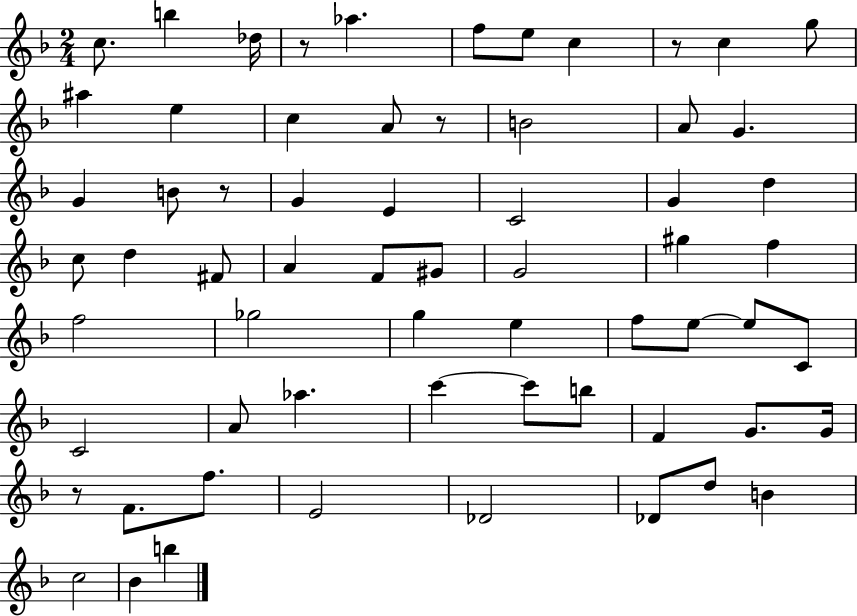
X:1
T:
M:2/4
L:1/8
K:F
c3/2 =b2 _d/2 | z _a3 | f e c2 | z c2 g |
^a2 e2 | c2 A z | =B4 | A G3 |
G2 =B z | G2 E2 | C4 | G2 d2 |
c d2 ^F | A2 F ^G | G4 | ^g2 f2 |
f4 | _g4 | g2 e2 | f e- e C |
C4 | A _a3 | c'2- c' =b | F2 G3/2 G/2 |
z F3/2 f3/2 | E4 | _D4 | _D =d =B2 |
c4 | B2 =b2 |]